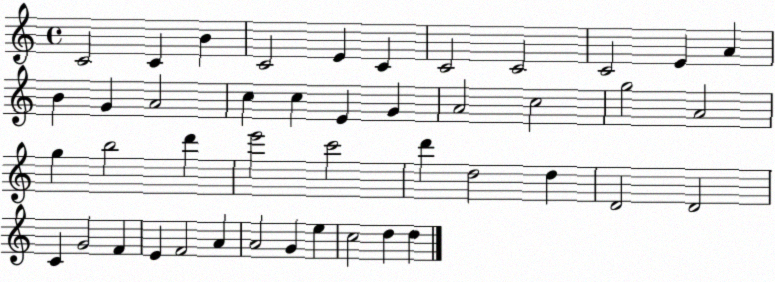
X:1
T:
M:C
L:1/8
K:C
C4 C2 B2 | C4 E2 C2 | C4 C4 | C4 E2 A2 |
B2 G2 A4 | c2 c2 E2 G2 | A4 c4 | g4 A4 |
g2 b4 d'2 | e'4 c'4 | d'2 d4 d2 | D4 D4 |
C2 G4 F2 | E2 F4 A2 | A4 G2 e2 | c4 d2 d2 |]